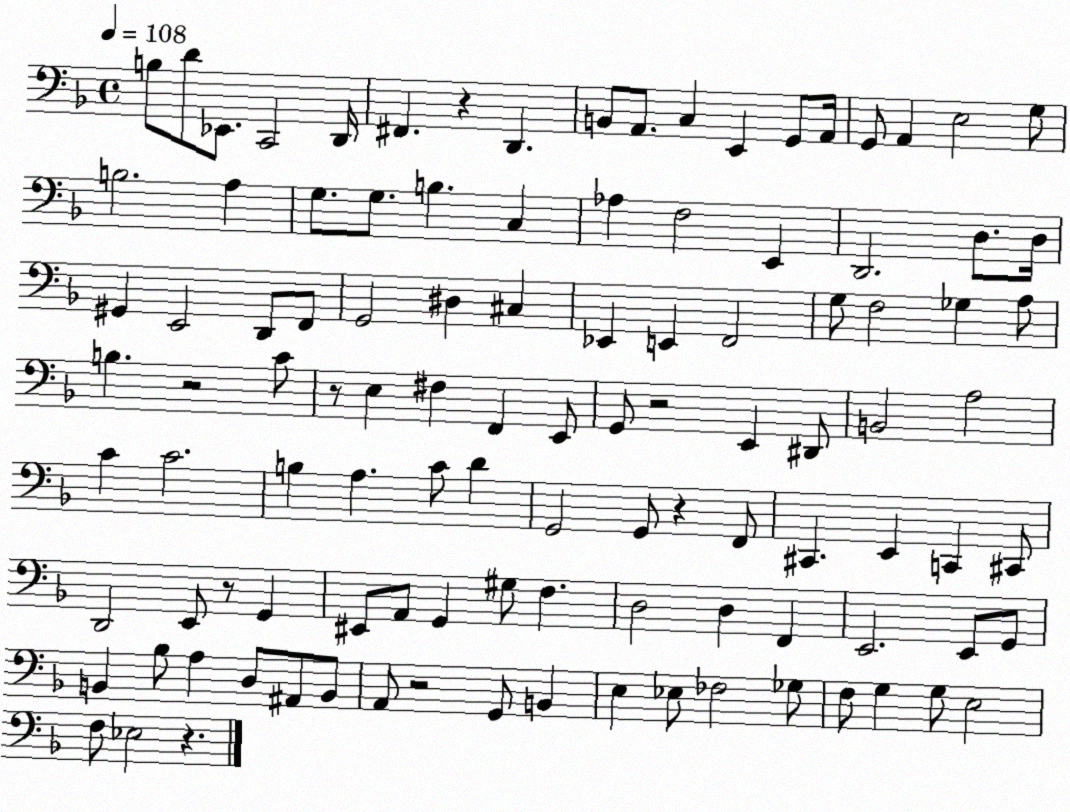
X:1
T:
M:C
L:1/8
Q:1/4=108
K:F clef=bass
=B, D _E,,3/2 C,,4 D,,/2 | ^F,,3 z2 D,,3 | =B,, A,,3/2 C,2 E,,2 G,, A,,/2 | G,, A,,2 E,4 G, |
=B,6 A,2 | G,3/2 G,3/2 =B,3 C,2 | _A,2 F,4 E,,2 | D,,6 D,3/2 D,/2 |
^G,,2 E,,4 D,, F,, | G,,4 ^D,2 ^C,2 | _E,,2 =E,,2 F,,4 | G, F,4 _G,2 A, |
=B,3 z4 C | z E,2 ^F,2 =F,,2 E,, | G,, z4 E,,2 ^D,, | =B,,4 A,4 |
C2 C6 | =B,2 A,3 C D2 | G,,4 G,, z2 F,, | ^C,,3 E,,2 =C,,2 ^C,, |
D,,4 E,, z G,,2 | ^E,, A,, G,,2 ^G, F,3 | D,4 D,2 F,,2 | E,,6 E,, G,, |
=B,,2 _B, A,2 D, ^A,, =B,, | A,, z4 G,, =B,,2 | E,2 _E, _F,4 _G, | F, G,2 G, E,4 |
F, _E,4 z3 |]